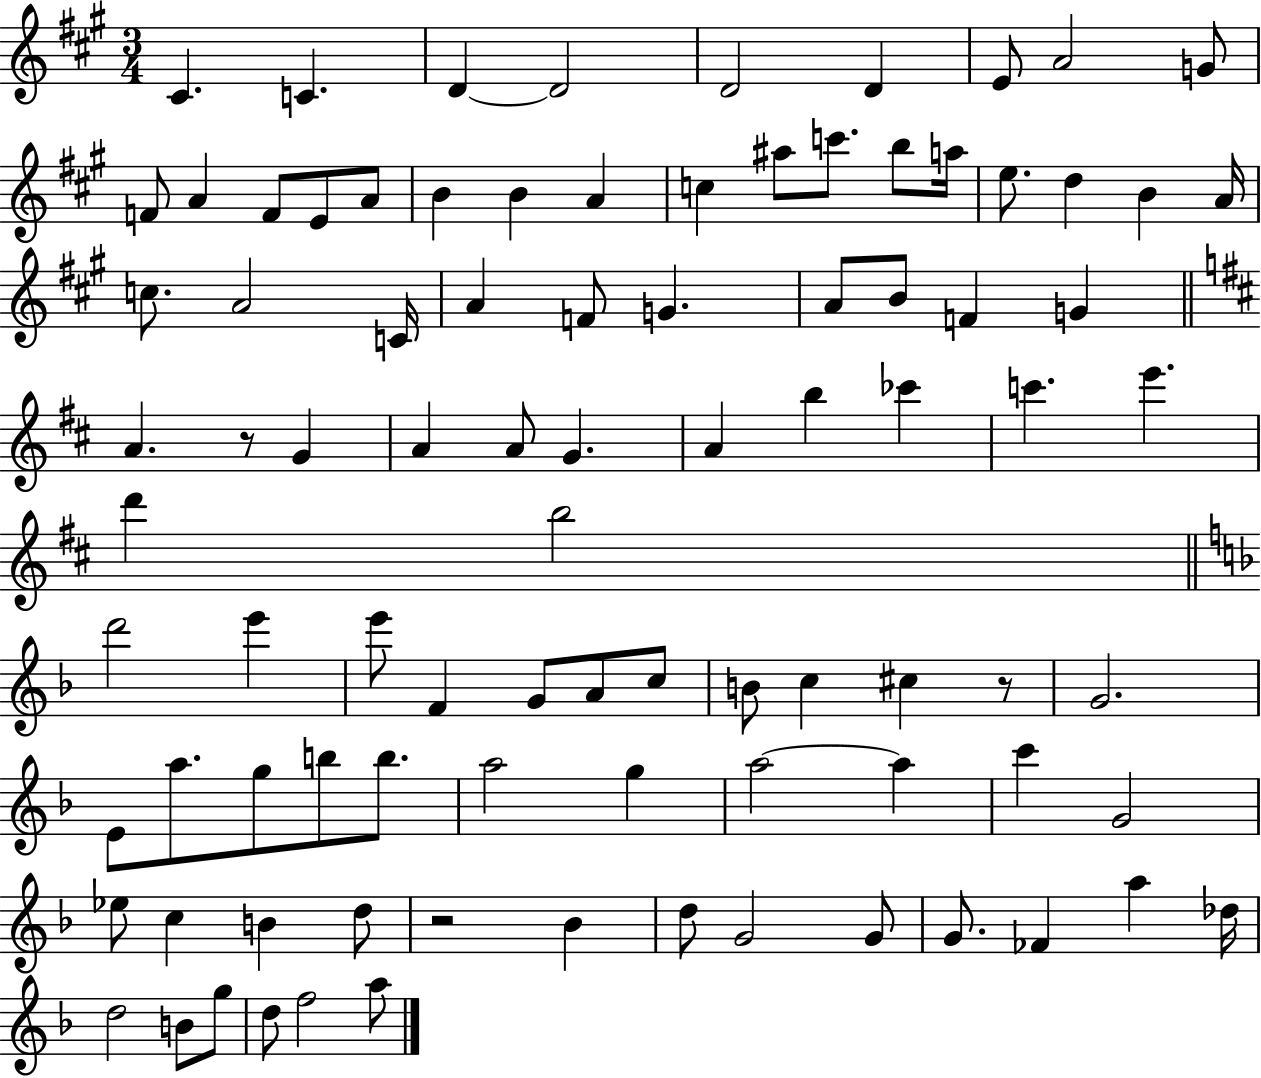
X:1
T:
M:3/4
L:1/8
K:A
C3 =C3 | D2- D4 | D4 D2 | E A4 =G |
=F A2 =F E A | B2 B2 A2 | =c2 ^a =c'3/2 b =a/2 | e3/2 d2 B2 A/2 |
=c3/2 A4 =C/2 | A2 =F =G3 | A B =F2 =G2 ||
K:D
A3 z G2 | A2 A G3 | A2 b2 _c'2 | =c'3 e'3 |
d'2 b4 ||
K:F
d'4 e'2 | e' F2 G A c | =B c2 ^c2 z | G6 |
E a3/2 g =b =b3/2 | a4 g2 | a4- a2 | c'2 G4 |
_e c2 =B2 d | z4 B2 | d G4 G | G3/2 _F2 a2 _d/2 |
d4 =B g | d f4 a |]